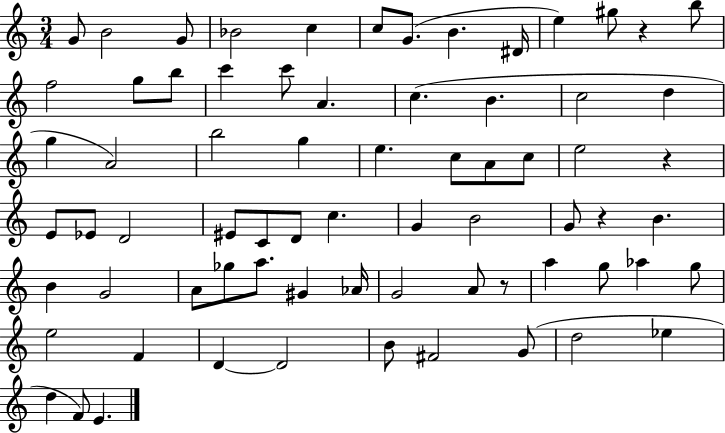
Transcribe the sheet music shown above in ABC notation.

X:1
T:
M:3/4
L:1/8
K:C
G B4 G | _B4 c2 | c (G3/2 B3 ^D/2 | e2) ^g z2 b |
f4 g b | c'2 c' A3 | (c3 B3 | c4 d2 |
g2 A4) | b4 g2 | e3 c A c | e4 z2 |
E _E D4 | ^E C D c3 | G2 B4 | G z2 B3 |
B2 G4 | A _g a3/2 ^G2 _A/2 | G4 A z | a2 g _a2 g |
e4 F2 | D2- D4 | B ^F4 (G | d4 _e2 |
d2 F) E3 |]